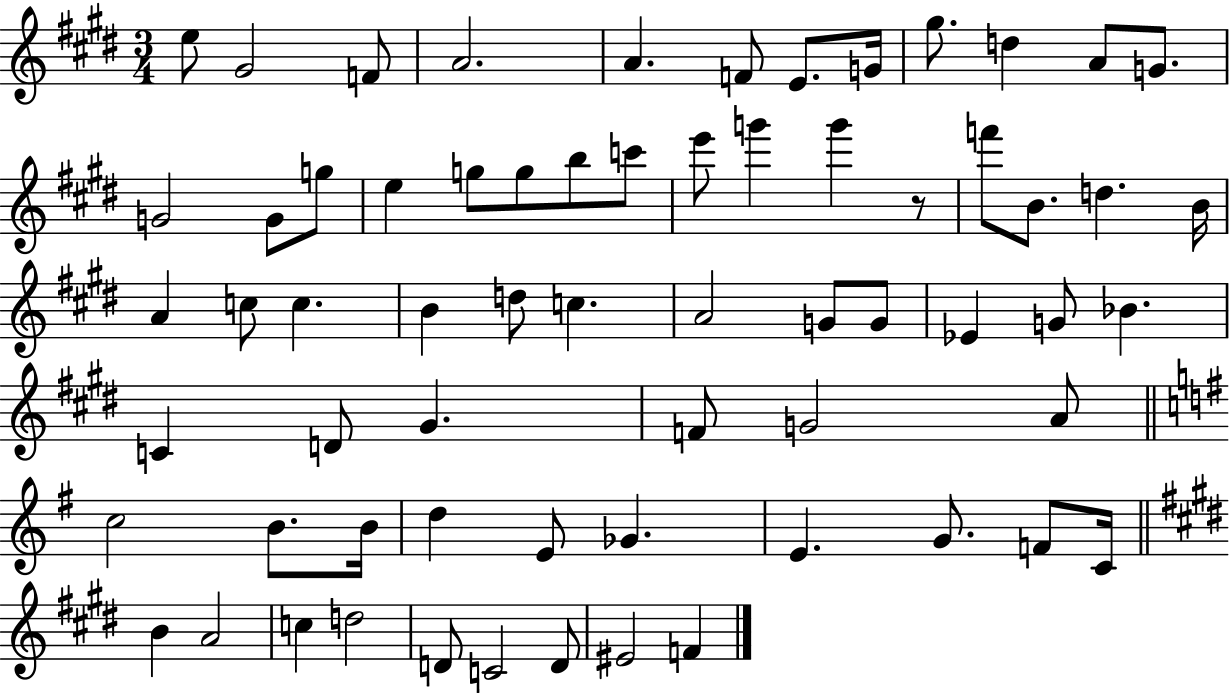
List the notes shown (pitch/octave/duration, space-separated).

E5/e G#4/h F4/e A4/h. A4/q. F4/e E4/e. G4/s G#5/e. D5/q A4/e G4/e. G4/h G4/e G5/e E5/q G5/e G5/e B5/e C6/e E6/e G6/q G6/q R/e F6/e B4/e. D5/q. B4/s A4/q C5/e C5/q. B4/q D5/e C5/q. A4/h G4/e G4/e Eb4/q G4/e Bb4/q. C4/q D4/e G#4/q. F4/e G4/h A4/e C5/h B4/e. B4/s D5/q E4/e Gb4/q. E4/q. G4/e. F4/e C4/s B4/q A4/h C5/q D5/h D4/e C4/h D4/e E#4/h F4/q